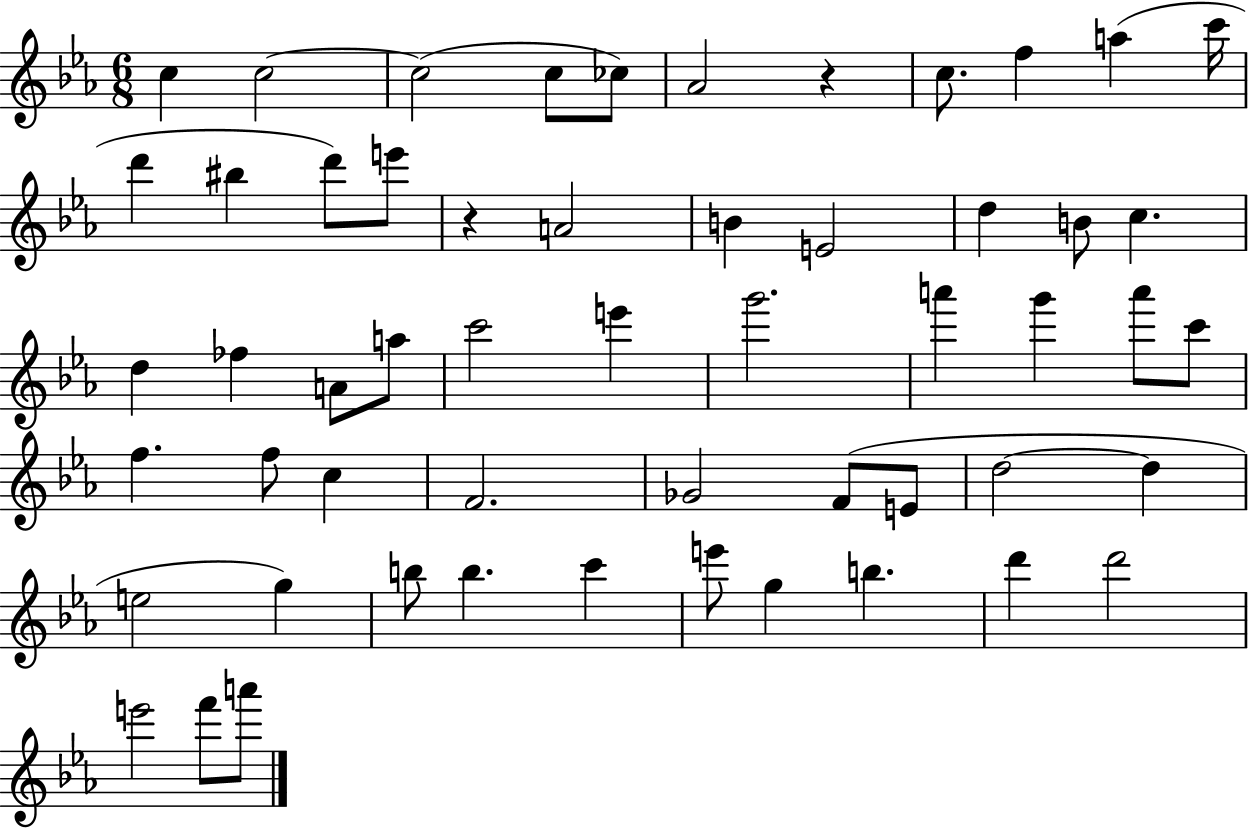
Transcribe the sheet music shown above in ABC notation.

X:1
T:
M:6/8
L:1/8
K:Eb
c2 c4- | (c4 c _c) | A4 z2 | c3/2 f2 (=a2 c'/2 |
d'2 ^b2 d') =e' | z2 =A4 | =B2 =E4 | d2 =B c3 |
d2 _f2 =A =a | c'4 =e'2 | g'6 | =a'2 g'2 =a' c' |
f3 f c2 | F6 | _G4 (F =E | d4- d2 |
=e4 g2) | =b =b3 c'2 | =e' g2 =b3 | d'2 d'4 |
=e'4 f' =a' |]